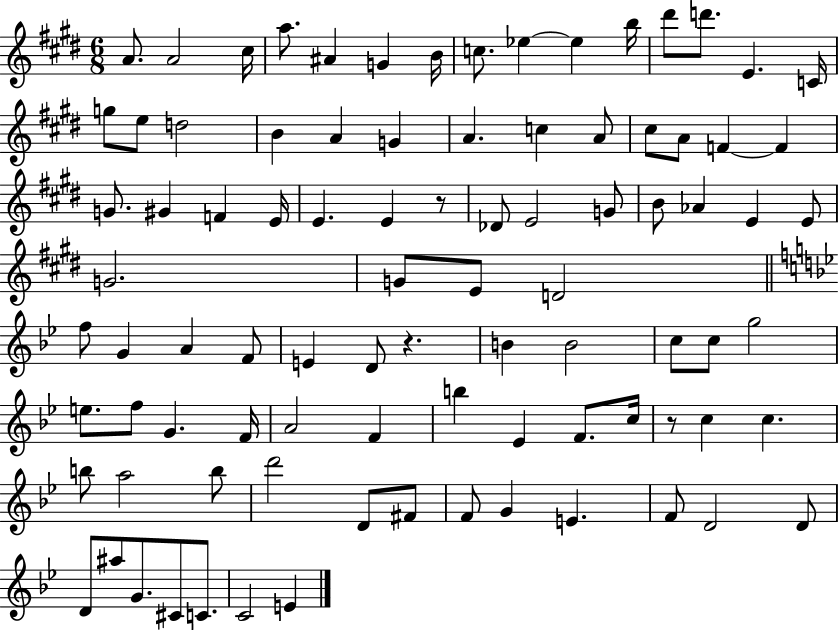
A4/e. A4/h C#5/s A5/e. A#4/q G4/q B4/s C5/e. Eb5/q Eb5/q B5/s D#6/e D6/e. E4/q. C4/s G5/e E5/e D5/h B4/q A4/q G4/q A4/q. C5/q A4/e C#5/e A4/e F4/q F4/q G4/e. G#4/q F4/q E4/s E4/q. E4/q R/e Db4/e E4/h G4/e B4/e Ab4/q E4/q E4/e G4/h. G4/e E4/e D4/h F5/e G4/q A4/q F4/e E4/q D4/e R/q. B4/q B4/h C5/e C5/e G5/h E5/e. F5/e G4/q. F4/s A4/h F4/q B5/q Eb4/q F4/e. C5/s R/e C5/q C5/q. B5/e A5/h B5/e D6/h D4/e F#4/e F4/e G4/q E4/q. F4/e D4/h D4/e D4/e A#5/e G4/e. C#4/e C4/e. C4/h E4/q